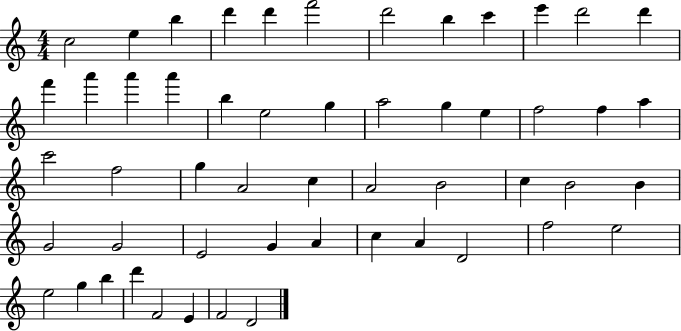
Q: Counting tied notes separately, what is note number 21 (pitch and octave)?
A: G5